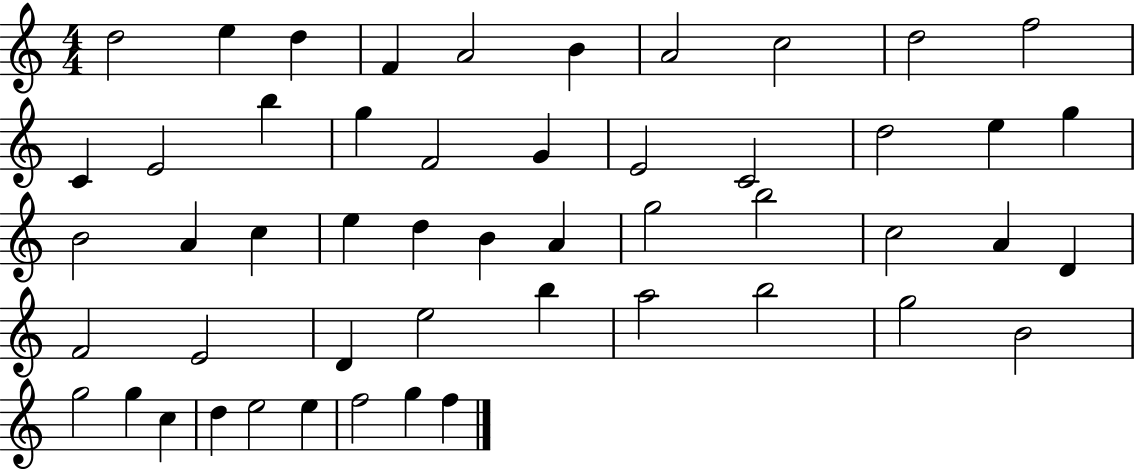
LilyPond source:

{
  \clef treble
  \numericTimeSignature
  \time 4/4
  \key c \major
  d''2 e''4 d''4 | f'4 a'2 b'4 | a'2 c''2 | d''2 f''2 | \break c'4 e'2 b''4 | g''4 f'2 g'4 | e'2 c'2 | d''2 e''4 g''4 | \break b'2 a'4 c''4 | e''4 d''4 b'4 a'4 | g''2 b''2 | c''2 a'4 d'4 | \break f'2 e'2 | d'4 e''2 b''4 | a''2 b''2 | g''2 b'2 | \break g''2 g''4 c''4 | d''4 e''2 e''4 | f''2 g''4 f''4 | \bar "|."
}